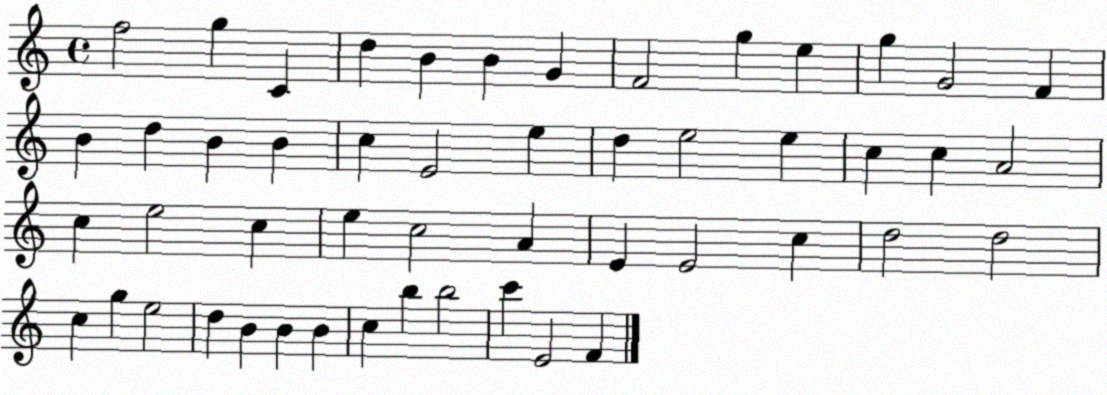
X:1
T:
M:C
L:1/8
K:C
f4 g2 C2 | d2 B2 B2 G2 | F4 g2 e2 | g2 G4 F2 |
B2 d2 B2 B2 | c2 E4 e2 | d2 e4 e2 | c2 c2 A4 |
c2 e4 c2 | e2 c4 A2 | E2 E4 c2 | d4 d4 |
c2 g2 e4 | d2 B2 B2 B2 | c2 b2 b4 | c'2 E4 F2 |]